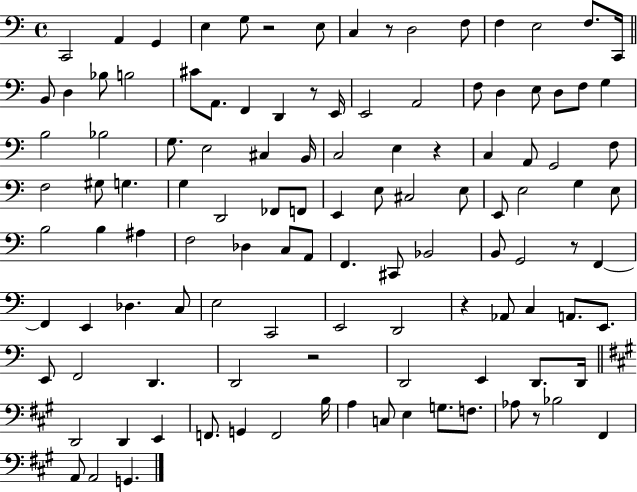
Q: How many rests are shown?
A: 8